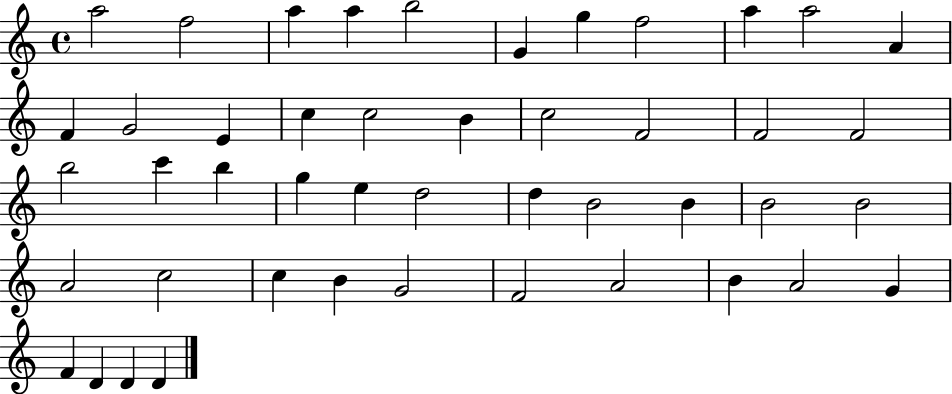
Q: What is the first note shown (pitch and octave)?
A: A5